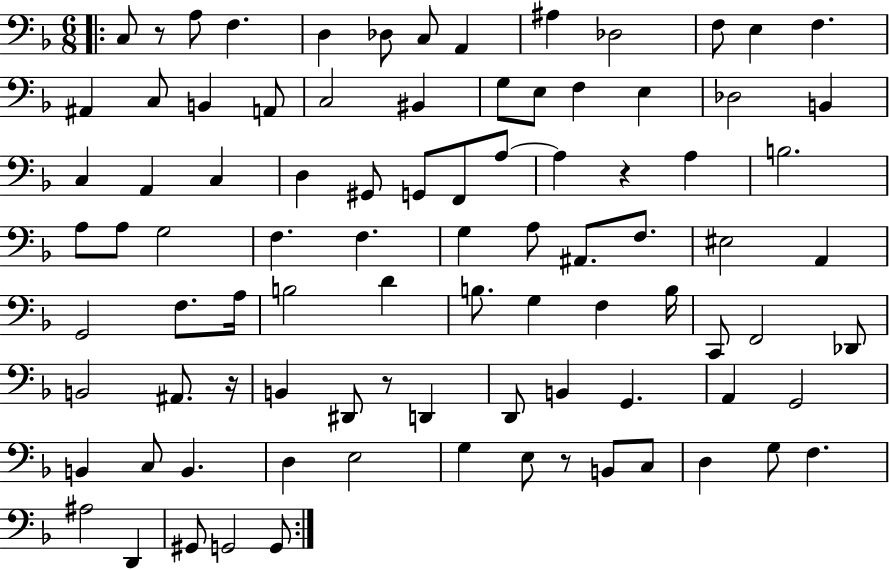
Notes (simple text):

C3/e R/e A3/e F3/q. D3/q Db3/e C3/e A2/q A#3/q Db3/h F3/e E3/q F3/q. A#2/q C3/e B2/q A2/e C3/h B#2/q G3/e E3/e F3/q E3/q Db3/h B2/q C3/q A2/q C3/q D3/q G#2/e G2/e F2/e A3/e A3/q R/q A3/q B3/h. A3/e A3/e G3/h F3/q. F3/q. G3/q A3/e A#2/e. F3/e. E#3/h A2/q G2/h F3/e. A3/s B3/h D4/q B3/e. G3/q F3/q B3/s C2/e F2/h Db2/e B2/h A#2/e. R/s B2/q D#2/e R/e D2/q D2/e B2/q G2/q. A2/q G2/h B2/q C3/e B2/q. D3/q E3/h G3/q E3/e R/e B2/e C3/e D3/q G3/e F3/q. A#3/h D2/q G#2/e G2/h G2/e